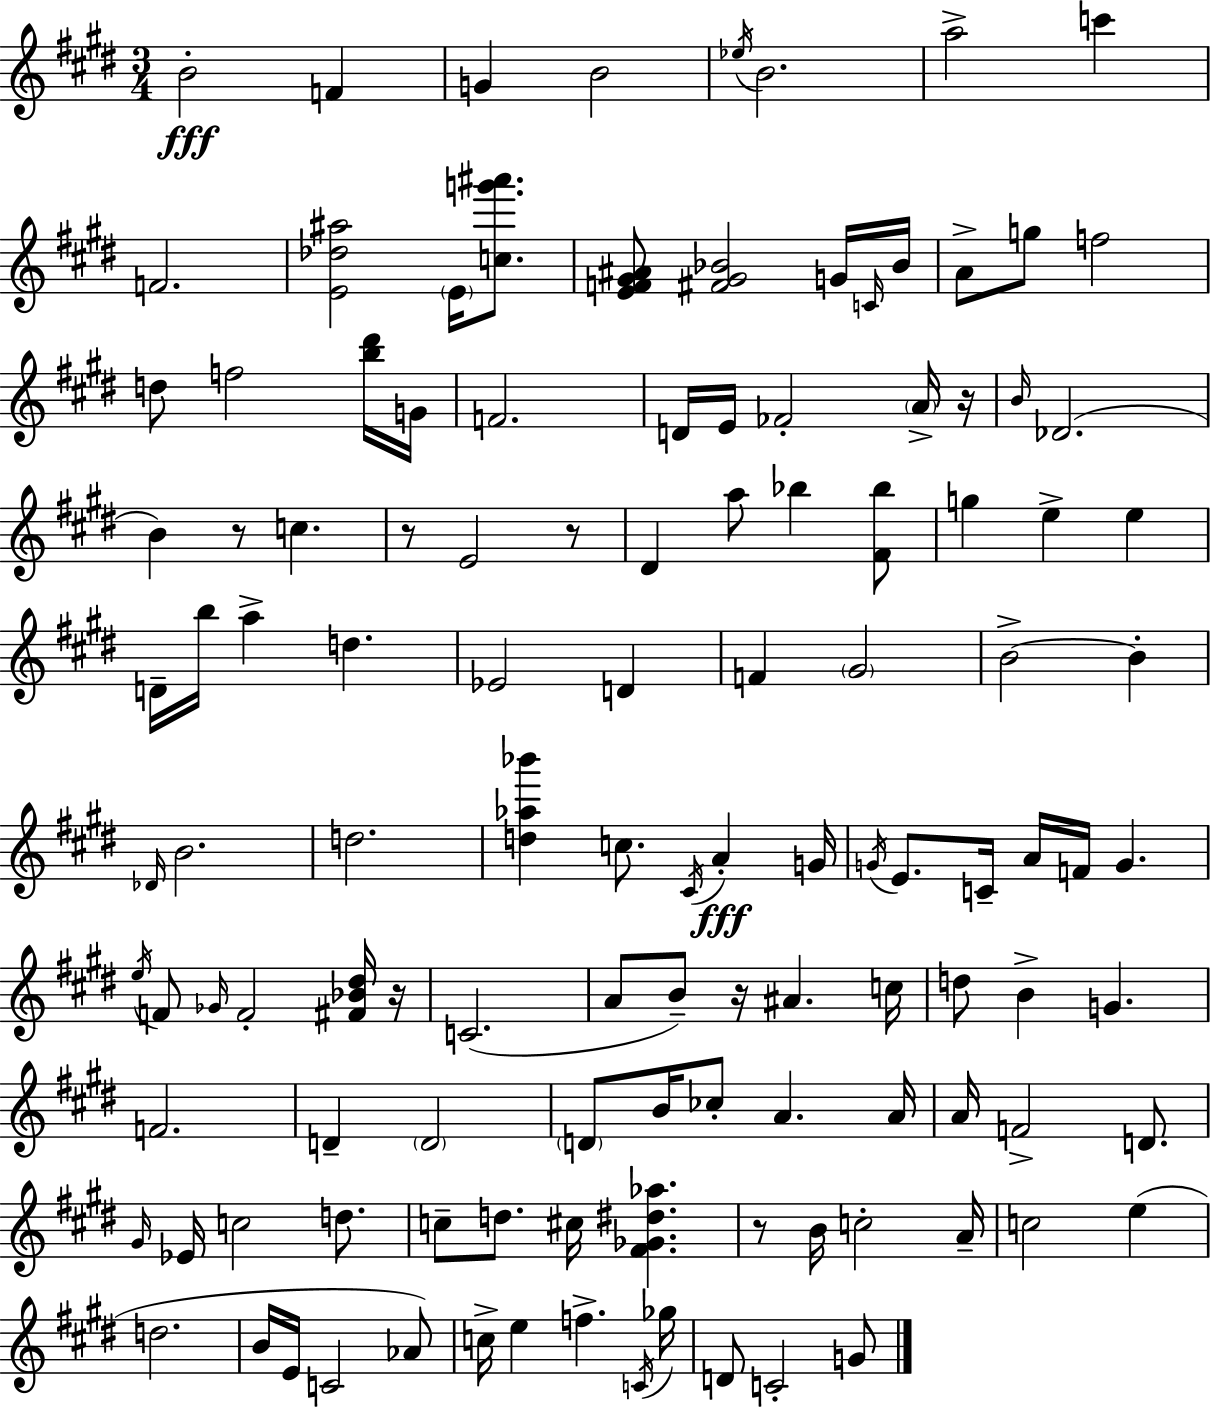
B4/h F4/q G4/q B4/h {Eb5/s} B4/h. A5/h C6/q F4/h. [E4,Db5,A#5]/h E4/s [C5,G6,A#6]/e. [E4,F4,G#4,A#4]/e [F#4,G#4,Bb4]/h G4/s {C4/s} Bb4/s A4/e G5/e F5/h D5/e F5/h [B5,D#6]/s G4/s F4/h. D4/s E4/s Fb4/h A4/s R/s {B4/s} Db4/h. B4/q R/e C5/q. R/e E4/h R/e D#4/q A5/e Bb5/q [F#4,Bb5]/e G5/q E5/q E5/q D4/s B5/s A5/q D5/q. Eb4/h D4/q F4/q G#4/h B4/h B4/q {Db4/s} B4/h. D5/h. [D5,Ab5,Bb6]/q C5/e. {C#4/s} A4/q G4/s {G4/s} E4/e. C4/s A4/s F4/s G4/q. {E5/s} F4/e {Gb4/s} F4/h [F#4,Bb4,D#5]/s R/s C4/h. A4/e B4/e R/s A#4/q. C5/s D5/e B4/q G4/q. F4/h. D4/q D4/h D4/e B4/s Cb5/e A4/q. A4/s A4/s F4/h D4/e. {G#4/s} Eb4/s C5/h D5/e. C5/e D5/e. C#5/s [F#4,Gb4,D#5,Ab5]/q. R/e B4/s C5/h A4/s C5/h E5/q D5/h. B4/s E4/s C4/h Ab4/e C5/s E5/q F5/q. {C4/s} Gb5/s D4/e C4/h G4/e